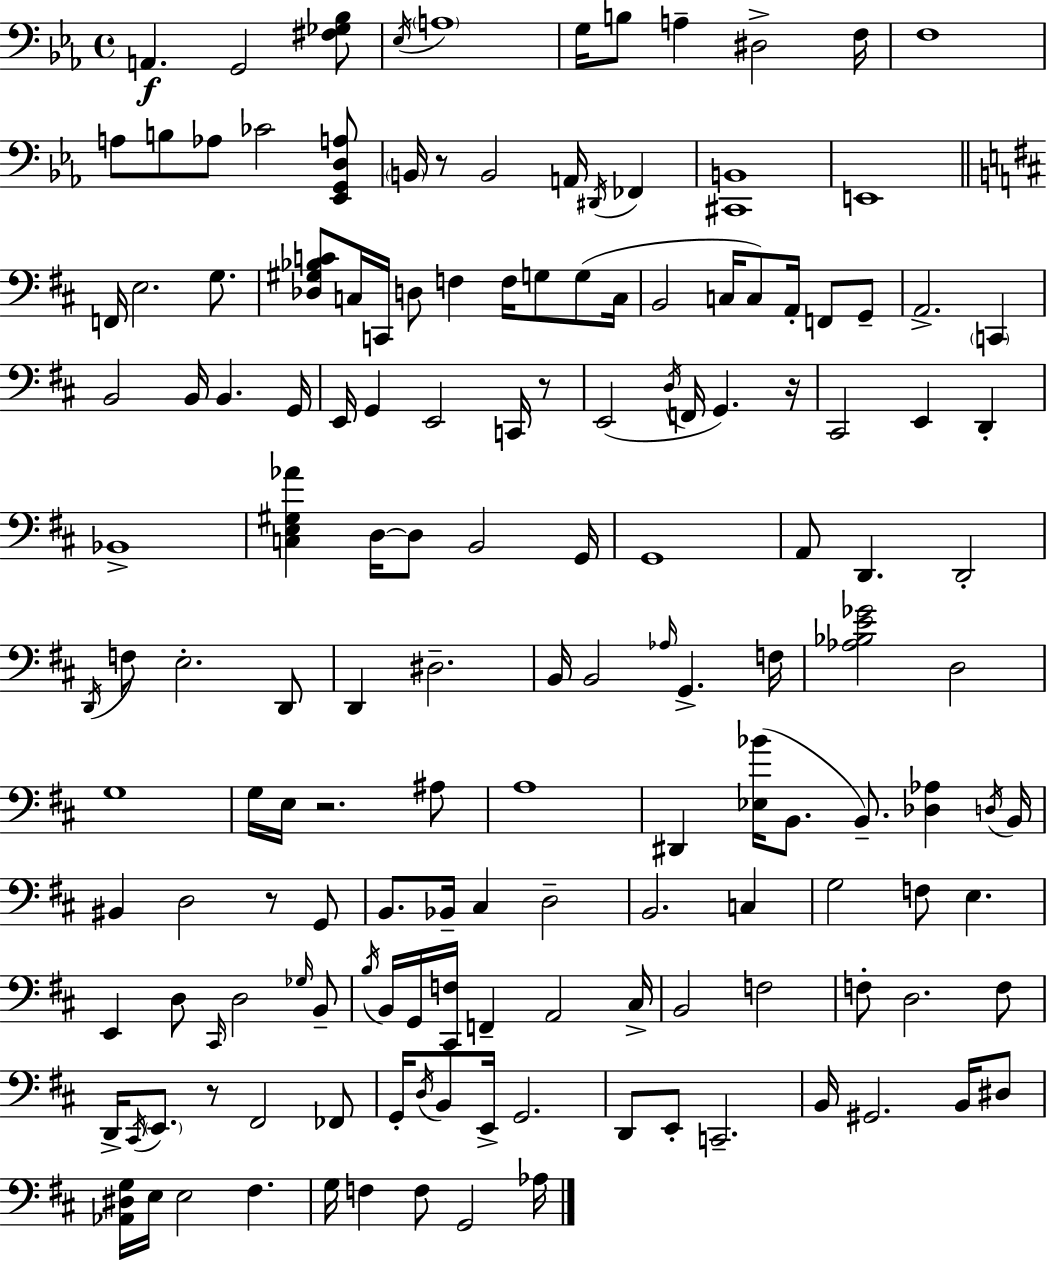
{
  \clef bass
  \time 4/4
  \defaultTimeSignature
  \key c \minor
  a,4.\f g,2 <fis ges bes>8 | \acciaccatura { ees16 } \parenthesize a1 | g16 b8 a4-- dis2-> f16 | f1 | \break a8 b8 aes8 ces'2 <ees, g, d a>8 | \parenthesize b,16 r8 b,2 a,16 \acciaccatura { dis,16 } fes,4 | <cis, b,>1 | e,1 | \break \bar "||" \break \key b \minor f,16 e2. g8. | <des gis bes c'>8 c16 c,16 d8 f4 f16 g8 g8( c16 | b,2 c16 c8) a,16-. f,8 g,8-- | a,2.-> \parenthesize c,4 | \break b,2 b,16 b,4. g,16 | e,16 g,4 e,2 c,16 r8 | e,2( \acciaccatura { d16 } f,16 g,4.) r16 | cis,2 e,4 d,4-. | \break bes,1-> | <c e gis aes'>4 d16~ d8 b,2 g,16 | g,1 | a,8 d,4. d,2-. | \break \acciaccatura { d,16 } f8 e2.-. d,8 | d,4 dis2.-- | b,16 b,2 \grace { aes16 } g,4.-> f16 | <aes bes e' ges'>2 d2 | \break g1 | g16 e16 r2. ais8 | a1 | dis,4 <ees bes'>16( b,8. b,8.--) <des aes>4 \acciaccatura { d16 } b,16 | \break bis,4 d2 r8 g,8 | b,8. bes,16-- cis4 d2-- | b,2. c4 | g2 f8 e4. | \break e,4 d8 \grace { cis,16 } d2 \grace { ges16 } b,8-- | \acciaccatura { b16 } b,16 g,16 <cis, f>16 f,4-- a,2 cis16-> | b,2 f2 | f8-. d2. f8 | \break d,16-> \acciaccatura { cis,16 } \parenthesize e,8. r8 fis,2 fes,8 | g,16-. \acciaccatura { d16 } b,8 e,16-> g,2. | d,8 e,8-. c,2.-- | b,16 gis,2. b,16 dis8 | \break <aes, dis g>16 e16 e2 fis4. | g16 f4 f8 g,2 aes16 | \bar "|."
}